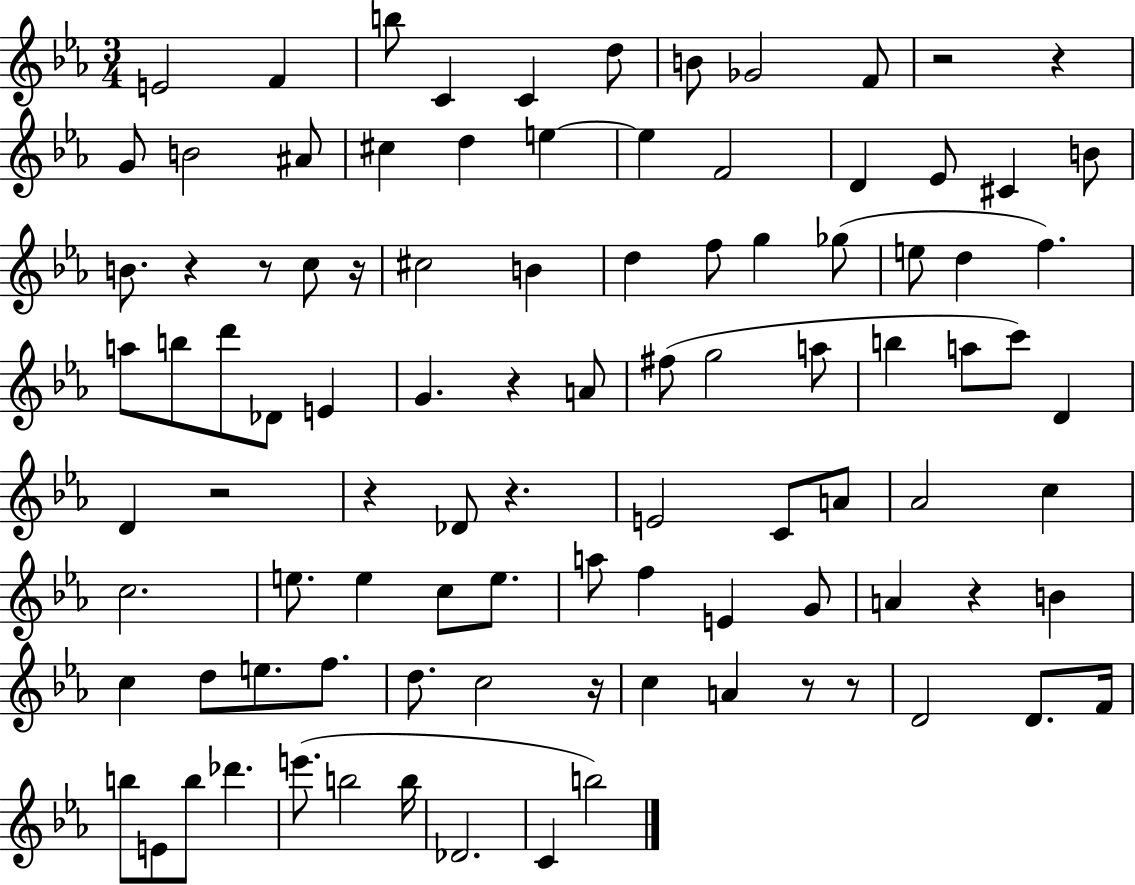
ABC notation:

X:1
T:
M:3/4
L:1/8
K:Eb
=E4 F2 | =b C2 C2 d | =B _G4 F | z4 z2 |
G =B4 ^A | ^c2 d2 =e2- | =e2 F4 | D2 E ^C2 =B |
=B3/2 z2 z c z/2 | ^c4 =B2 | d2 f g2 (_g | =e d2 f3) |
=a =b d' _D =E2 | G3 z2 =A | (^f g4 =a | =b2 =a c') D2 |
D2 z4 | z2 _D z3 | =E4 C =A | A4 c2 |
c6 | =e3/2 =e2 c =e3/2 | =a f2 =E2 G | =A2 z2 =B2 |
c2 d =e3/2 f3/2 | d3/2 c4 z/2 | c2 =A2 z z | D4 D3/2 F/2 |
=b =E =b _d'3 | (=e'3/2 =b4 =b/2 | _D6 | C2 =b4) |]